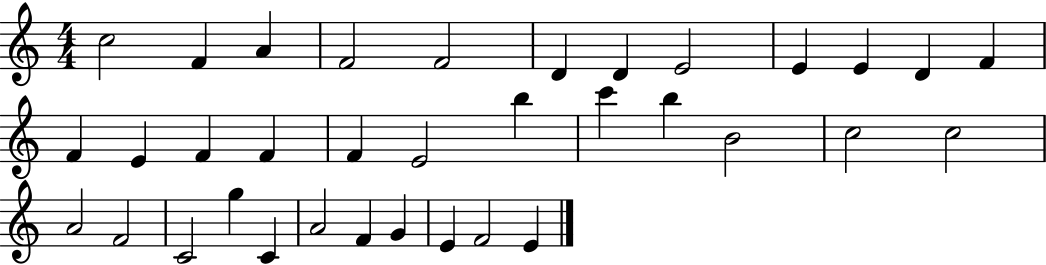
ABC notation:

X:1
T:
M:4/4
L:1/8
K:C
c4 F2 A2 | F4 F4 | D2 D2 E4 | E2 E2 D2 F2 |
F2 E2 F2 F2 | F2 E4 b2 | c'2 b2 B4 | c4 c4 |
A4 F4 | C4 g2 C2 | A4 F2 G2 | E2 F4 E2 |]